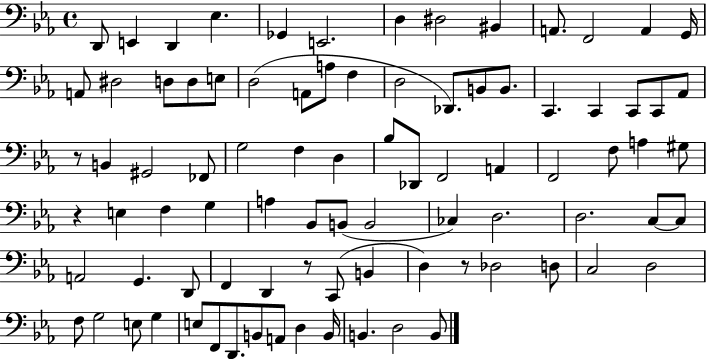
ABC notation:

X:1
T:
M:C
L:1/8
K:Eb clef=bass
D,, =E,,2 D,,2 _E,3 | _G,,2 =E,,6 | D,2 ^D,4 ^B,,2 | =A,,3/2 F,,4 =A,,2 G,,/2 |
=A,, ^D,4 =D, =D, =E, | (D,4 =A,, =A, F,2 | D,4 _D,,3/2) =B,, =B,,3/2 | C,,3 C,,2 C,, C,, A,, |
z =B,,2 ^G,,4 _F,, | G,4 F,2 D,2 | B, _D,, F,,4 =A,,2 | F,,4 F, =A,2 ^G, |
z2 =E,2 F,2 G,2 | =A,2 B,, (=B,, =B,,4 | _C,2) D,6 | D,6 C,- C, |
=A,,4 G,,3 D,, | F,,2 D,,2 z (C,, =B,,2 | D,2) z _D,4 =D, | C,4 D,4 |
F, G,4 =E, G,2 | =E, F,, D,,3/2 =B,, =A,, D,2 =B,,/2 | =B,,3 D,4 =B,, |]